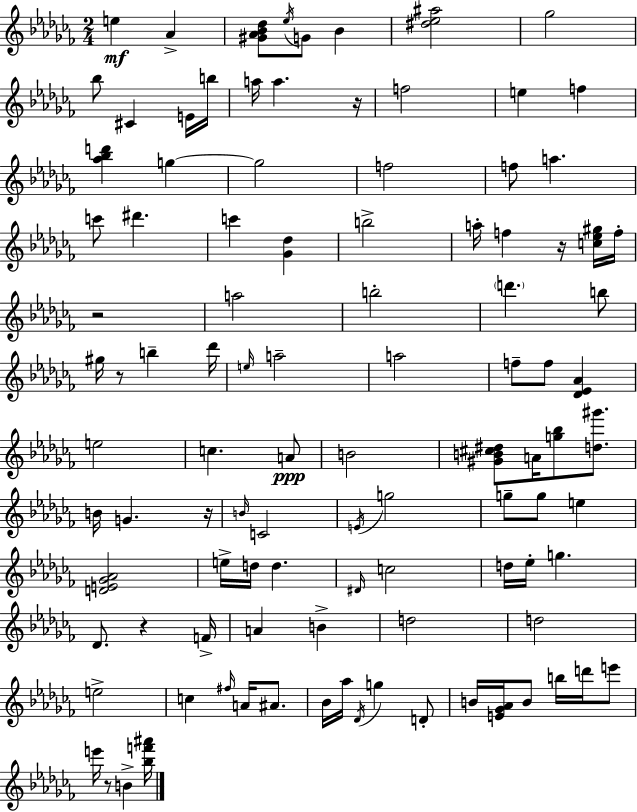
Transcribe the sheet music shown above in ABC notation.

X:1
T:
M:2/4
L:1/8
K:Abm
!mf!=e2 !accent!A2 | [^GABd] {/e/2} =G B2 | [^de^a]4 | g4 |
b ^C2 =E/2 =b/2 | =a/2 =a3 z/2 | =f4 | =e2 =f2 |
[ab=d']2 =g2- | =g4 | =f4 | =f =a3 |
=c' ^d'3 | =c'2 [Gd]2 | !accent!=b4 | .=a/2 =f2 z/2 [=ce^g]/2 .=f/2 |
z4 | =a4 | .=b4 | =d'3 =b |
^g/2 z !tenuto!=b2 d'/2 | {=e/2} !tenuto!=a4 | =a4 | !tenuto!=f =f [DEA]2 |
=e4 | =c3 !ppp!=A | =B4 | [^G=B^c^d] =A/2 [=g_b] [=d^g']3/2 |
=B/2 =G3 z/2 | {=B/2} =C4 | {/=E/2} =g4 | !tenuto!=g =g =e2 |
[=D=EGA]4 | !accent!=e/2 =d/2 =d3 | {^D/2} =c4 | =d/2 .e/2 =g3 |
D3/2 z2 !accent!=F/2 | =A2 !accent!=B2 | =d4 | =d4 |
!accent!=e4 | =c2 {^f/2} =A/2 ^A3/2 | B/2 a/2 {/D/2} =g2 .=D | =B/2 [=EGA]/2 =B =b/2 =d'/2 =e' |
=e'/2 z !accent!=B2 [_b=f'^a']/2 |]